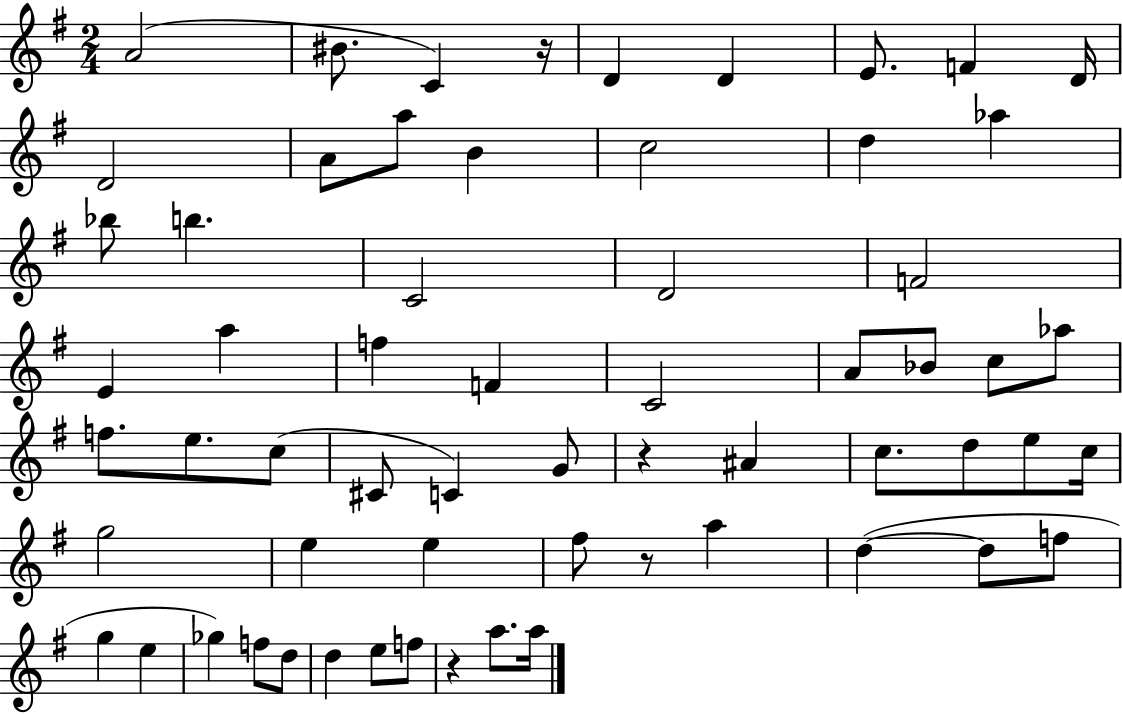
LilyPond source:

{
  \clef treble
  \numericTimeSignature
  \time 2/4
  \key g \major
  a'2( | bis'8. c'4) r16 | d'4 d'4 | e'8. f'4 d'16 | \break d'2 | a'8 a''8 b'4 | c''2 | d''4 aes''4 | \break bes''8 b''4. | c'2 | d'2 | f'2 | \break e'4 a''4 | f''4 f'4 | c'2 | a'8 bes'8 c''8 aes''8 | \break f''8. e''8. c''8( | cis'8 c'4) g'8 | r4 ais'4 | c''8. d''8 e''8 c''16 | \break g''2 | e''4 e''4 | fis''8 r8 a''4 | d''4~( d''8 f''8 | \break g''4 e''4 | ges''4) f''8 d''8 | d''4 e''8 f''8 | r4 a''8. a''16 | \break \bar "|."
}